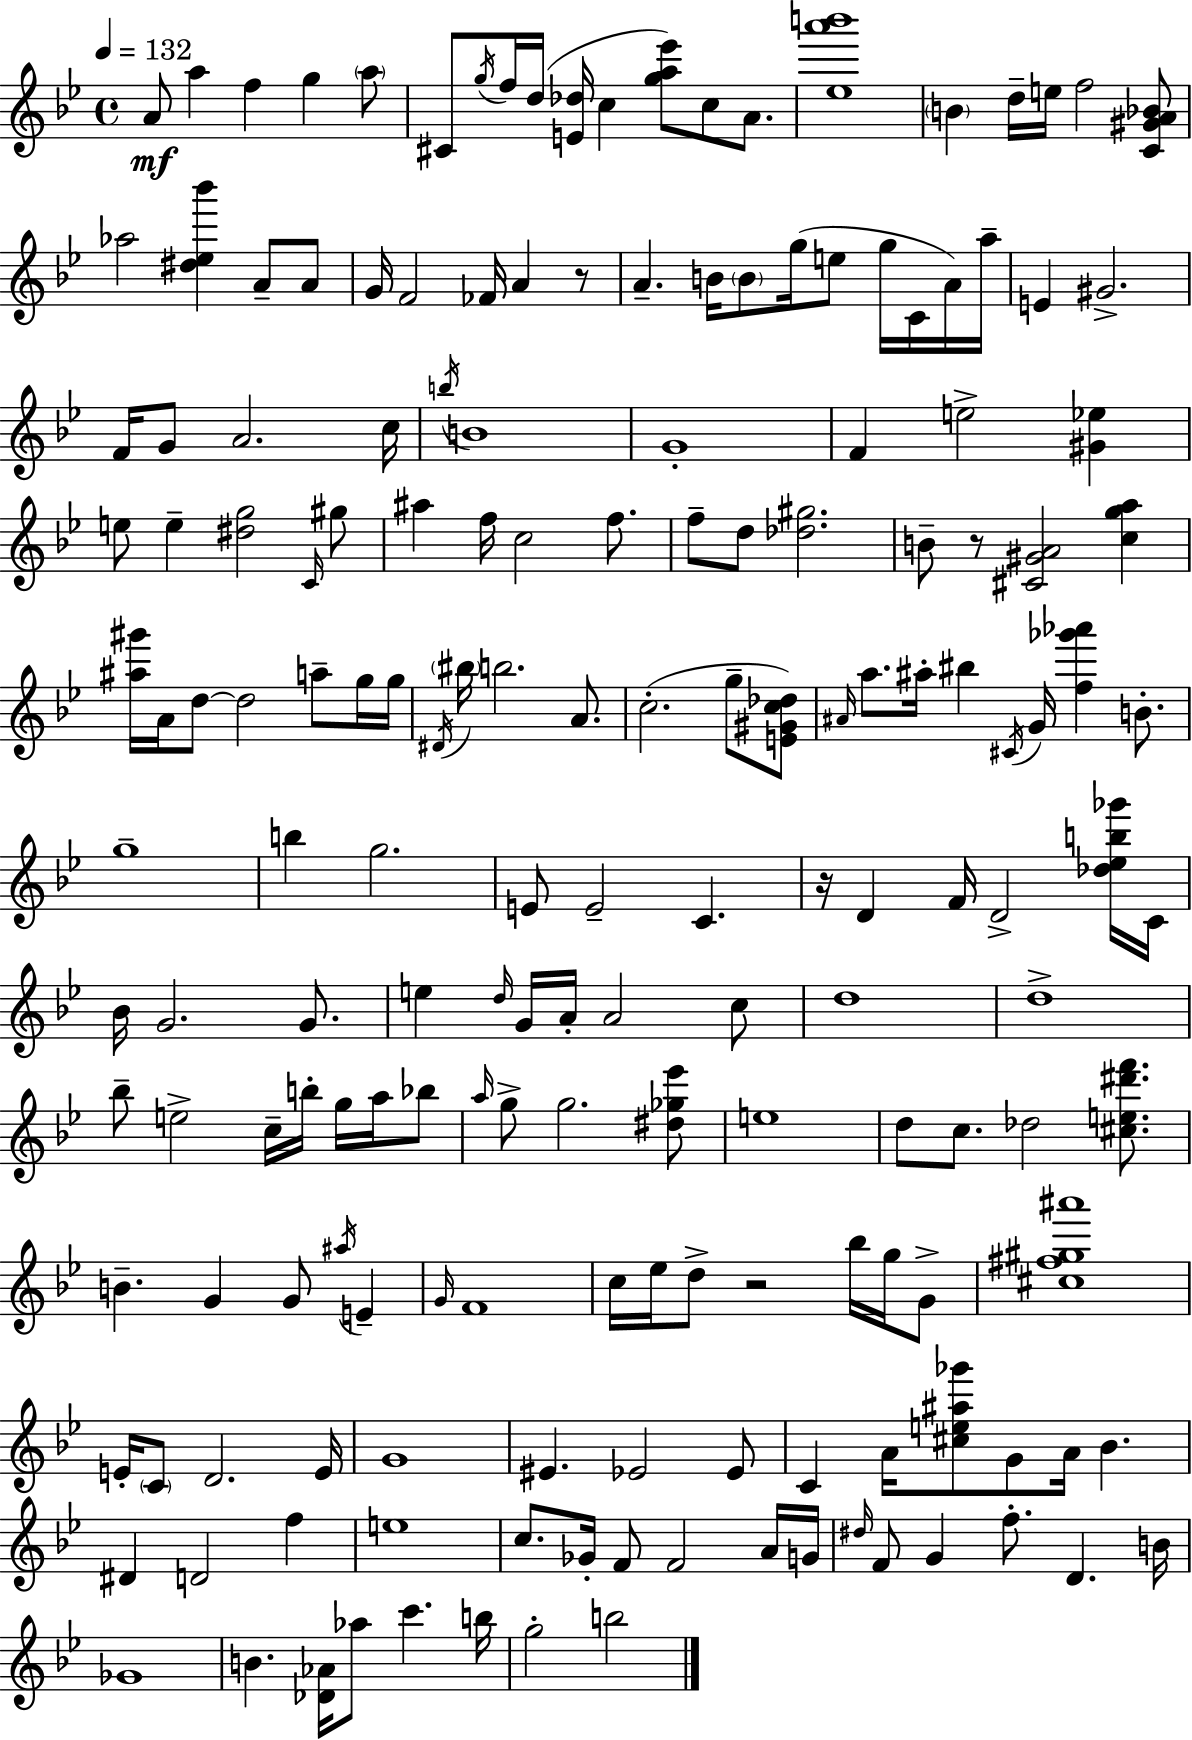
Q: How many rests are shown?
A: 4